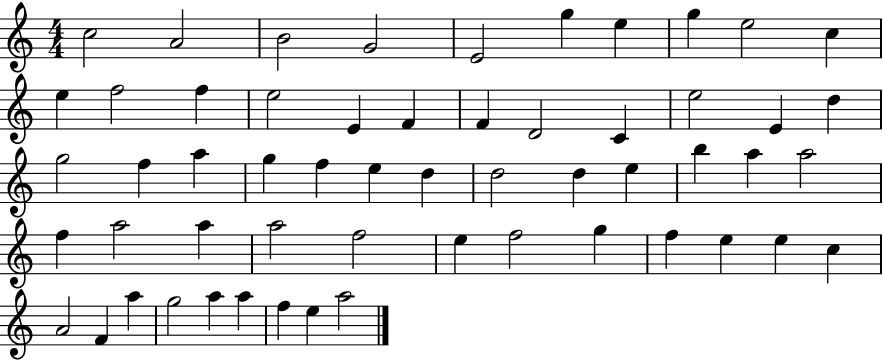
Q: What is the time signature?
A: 4/4